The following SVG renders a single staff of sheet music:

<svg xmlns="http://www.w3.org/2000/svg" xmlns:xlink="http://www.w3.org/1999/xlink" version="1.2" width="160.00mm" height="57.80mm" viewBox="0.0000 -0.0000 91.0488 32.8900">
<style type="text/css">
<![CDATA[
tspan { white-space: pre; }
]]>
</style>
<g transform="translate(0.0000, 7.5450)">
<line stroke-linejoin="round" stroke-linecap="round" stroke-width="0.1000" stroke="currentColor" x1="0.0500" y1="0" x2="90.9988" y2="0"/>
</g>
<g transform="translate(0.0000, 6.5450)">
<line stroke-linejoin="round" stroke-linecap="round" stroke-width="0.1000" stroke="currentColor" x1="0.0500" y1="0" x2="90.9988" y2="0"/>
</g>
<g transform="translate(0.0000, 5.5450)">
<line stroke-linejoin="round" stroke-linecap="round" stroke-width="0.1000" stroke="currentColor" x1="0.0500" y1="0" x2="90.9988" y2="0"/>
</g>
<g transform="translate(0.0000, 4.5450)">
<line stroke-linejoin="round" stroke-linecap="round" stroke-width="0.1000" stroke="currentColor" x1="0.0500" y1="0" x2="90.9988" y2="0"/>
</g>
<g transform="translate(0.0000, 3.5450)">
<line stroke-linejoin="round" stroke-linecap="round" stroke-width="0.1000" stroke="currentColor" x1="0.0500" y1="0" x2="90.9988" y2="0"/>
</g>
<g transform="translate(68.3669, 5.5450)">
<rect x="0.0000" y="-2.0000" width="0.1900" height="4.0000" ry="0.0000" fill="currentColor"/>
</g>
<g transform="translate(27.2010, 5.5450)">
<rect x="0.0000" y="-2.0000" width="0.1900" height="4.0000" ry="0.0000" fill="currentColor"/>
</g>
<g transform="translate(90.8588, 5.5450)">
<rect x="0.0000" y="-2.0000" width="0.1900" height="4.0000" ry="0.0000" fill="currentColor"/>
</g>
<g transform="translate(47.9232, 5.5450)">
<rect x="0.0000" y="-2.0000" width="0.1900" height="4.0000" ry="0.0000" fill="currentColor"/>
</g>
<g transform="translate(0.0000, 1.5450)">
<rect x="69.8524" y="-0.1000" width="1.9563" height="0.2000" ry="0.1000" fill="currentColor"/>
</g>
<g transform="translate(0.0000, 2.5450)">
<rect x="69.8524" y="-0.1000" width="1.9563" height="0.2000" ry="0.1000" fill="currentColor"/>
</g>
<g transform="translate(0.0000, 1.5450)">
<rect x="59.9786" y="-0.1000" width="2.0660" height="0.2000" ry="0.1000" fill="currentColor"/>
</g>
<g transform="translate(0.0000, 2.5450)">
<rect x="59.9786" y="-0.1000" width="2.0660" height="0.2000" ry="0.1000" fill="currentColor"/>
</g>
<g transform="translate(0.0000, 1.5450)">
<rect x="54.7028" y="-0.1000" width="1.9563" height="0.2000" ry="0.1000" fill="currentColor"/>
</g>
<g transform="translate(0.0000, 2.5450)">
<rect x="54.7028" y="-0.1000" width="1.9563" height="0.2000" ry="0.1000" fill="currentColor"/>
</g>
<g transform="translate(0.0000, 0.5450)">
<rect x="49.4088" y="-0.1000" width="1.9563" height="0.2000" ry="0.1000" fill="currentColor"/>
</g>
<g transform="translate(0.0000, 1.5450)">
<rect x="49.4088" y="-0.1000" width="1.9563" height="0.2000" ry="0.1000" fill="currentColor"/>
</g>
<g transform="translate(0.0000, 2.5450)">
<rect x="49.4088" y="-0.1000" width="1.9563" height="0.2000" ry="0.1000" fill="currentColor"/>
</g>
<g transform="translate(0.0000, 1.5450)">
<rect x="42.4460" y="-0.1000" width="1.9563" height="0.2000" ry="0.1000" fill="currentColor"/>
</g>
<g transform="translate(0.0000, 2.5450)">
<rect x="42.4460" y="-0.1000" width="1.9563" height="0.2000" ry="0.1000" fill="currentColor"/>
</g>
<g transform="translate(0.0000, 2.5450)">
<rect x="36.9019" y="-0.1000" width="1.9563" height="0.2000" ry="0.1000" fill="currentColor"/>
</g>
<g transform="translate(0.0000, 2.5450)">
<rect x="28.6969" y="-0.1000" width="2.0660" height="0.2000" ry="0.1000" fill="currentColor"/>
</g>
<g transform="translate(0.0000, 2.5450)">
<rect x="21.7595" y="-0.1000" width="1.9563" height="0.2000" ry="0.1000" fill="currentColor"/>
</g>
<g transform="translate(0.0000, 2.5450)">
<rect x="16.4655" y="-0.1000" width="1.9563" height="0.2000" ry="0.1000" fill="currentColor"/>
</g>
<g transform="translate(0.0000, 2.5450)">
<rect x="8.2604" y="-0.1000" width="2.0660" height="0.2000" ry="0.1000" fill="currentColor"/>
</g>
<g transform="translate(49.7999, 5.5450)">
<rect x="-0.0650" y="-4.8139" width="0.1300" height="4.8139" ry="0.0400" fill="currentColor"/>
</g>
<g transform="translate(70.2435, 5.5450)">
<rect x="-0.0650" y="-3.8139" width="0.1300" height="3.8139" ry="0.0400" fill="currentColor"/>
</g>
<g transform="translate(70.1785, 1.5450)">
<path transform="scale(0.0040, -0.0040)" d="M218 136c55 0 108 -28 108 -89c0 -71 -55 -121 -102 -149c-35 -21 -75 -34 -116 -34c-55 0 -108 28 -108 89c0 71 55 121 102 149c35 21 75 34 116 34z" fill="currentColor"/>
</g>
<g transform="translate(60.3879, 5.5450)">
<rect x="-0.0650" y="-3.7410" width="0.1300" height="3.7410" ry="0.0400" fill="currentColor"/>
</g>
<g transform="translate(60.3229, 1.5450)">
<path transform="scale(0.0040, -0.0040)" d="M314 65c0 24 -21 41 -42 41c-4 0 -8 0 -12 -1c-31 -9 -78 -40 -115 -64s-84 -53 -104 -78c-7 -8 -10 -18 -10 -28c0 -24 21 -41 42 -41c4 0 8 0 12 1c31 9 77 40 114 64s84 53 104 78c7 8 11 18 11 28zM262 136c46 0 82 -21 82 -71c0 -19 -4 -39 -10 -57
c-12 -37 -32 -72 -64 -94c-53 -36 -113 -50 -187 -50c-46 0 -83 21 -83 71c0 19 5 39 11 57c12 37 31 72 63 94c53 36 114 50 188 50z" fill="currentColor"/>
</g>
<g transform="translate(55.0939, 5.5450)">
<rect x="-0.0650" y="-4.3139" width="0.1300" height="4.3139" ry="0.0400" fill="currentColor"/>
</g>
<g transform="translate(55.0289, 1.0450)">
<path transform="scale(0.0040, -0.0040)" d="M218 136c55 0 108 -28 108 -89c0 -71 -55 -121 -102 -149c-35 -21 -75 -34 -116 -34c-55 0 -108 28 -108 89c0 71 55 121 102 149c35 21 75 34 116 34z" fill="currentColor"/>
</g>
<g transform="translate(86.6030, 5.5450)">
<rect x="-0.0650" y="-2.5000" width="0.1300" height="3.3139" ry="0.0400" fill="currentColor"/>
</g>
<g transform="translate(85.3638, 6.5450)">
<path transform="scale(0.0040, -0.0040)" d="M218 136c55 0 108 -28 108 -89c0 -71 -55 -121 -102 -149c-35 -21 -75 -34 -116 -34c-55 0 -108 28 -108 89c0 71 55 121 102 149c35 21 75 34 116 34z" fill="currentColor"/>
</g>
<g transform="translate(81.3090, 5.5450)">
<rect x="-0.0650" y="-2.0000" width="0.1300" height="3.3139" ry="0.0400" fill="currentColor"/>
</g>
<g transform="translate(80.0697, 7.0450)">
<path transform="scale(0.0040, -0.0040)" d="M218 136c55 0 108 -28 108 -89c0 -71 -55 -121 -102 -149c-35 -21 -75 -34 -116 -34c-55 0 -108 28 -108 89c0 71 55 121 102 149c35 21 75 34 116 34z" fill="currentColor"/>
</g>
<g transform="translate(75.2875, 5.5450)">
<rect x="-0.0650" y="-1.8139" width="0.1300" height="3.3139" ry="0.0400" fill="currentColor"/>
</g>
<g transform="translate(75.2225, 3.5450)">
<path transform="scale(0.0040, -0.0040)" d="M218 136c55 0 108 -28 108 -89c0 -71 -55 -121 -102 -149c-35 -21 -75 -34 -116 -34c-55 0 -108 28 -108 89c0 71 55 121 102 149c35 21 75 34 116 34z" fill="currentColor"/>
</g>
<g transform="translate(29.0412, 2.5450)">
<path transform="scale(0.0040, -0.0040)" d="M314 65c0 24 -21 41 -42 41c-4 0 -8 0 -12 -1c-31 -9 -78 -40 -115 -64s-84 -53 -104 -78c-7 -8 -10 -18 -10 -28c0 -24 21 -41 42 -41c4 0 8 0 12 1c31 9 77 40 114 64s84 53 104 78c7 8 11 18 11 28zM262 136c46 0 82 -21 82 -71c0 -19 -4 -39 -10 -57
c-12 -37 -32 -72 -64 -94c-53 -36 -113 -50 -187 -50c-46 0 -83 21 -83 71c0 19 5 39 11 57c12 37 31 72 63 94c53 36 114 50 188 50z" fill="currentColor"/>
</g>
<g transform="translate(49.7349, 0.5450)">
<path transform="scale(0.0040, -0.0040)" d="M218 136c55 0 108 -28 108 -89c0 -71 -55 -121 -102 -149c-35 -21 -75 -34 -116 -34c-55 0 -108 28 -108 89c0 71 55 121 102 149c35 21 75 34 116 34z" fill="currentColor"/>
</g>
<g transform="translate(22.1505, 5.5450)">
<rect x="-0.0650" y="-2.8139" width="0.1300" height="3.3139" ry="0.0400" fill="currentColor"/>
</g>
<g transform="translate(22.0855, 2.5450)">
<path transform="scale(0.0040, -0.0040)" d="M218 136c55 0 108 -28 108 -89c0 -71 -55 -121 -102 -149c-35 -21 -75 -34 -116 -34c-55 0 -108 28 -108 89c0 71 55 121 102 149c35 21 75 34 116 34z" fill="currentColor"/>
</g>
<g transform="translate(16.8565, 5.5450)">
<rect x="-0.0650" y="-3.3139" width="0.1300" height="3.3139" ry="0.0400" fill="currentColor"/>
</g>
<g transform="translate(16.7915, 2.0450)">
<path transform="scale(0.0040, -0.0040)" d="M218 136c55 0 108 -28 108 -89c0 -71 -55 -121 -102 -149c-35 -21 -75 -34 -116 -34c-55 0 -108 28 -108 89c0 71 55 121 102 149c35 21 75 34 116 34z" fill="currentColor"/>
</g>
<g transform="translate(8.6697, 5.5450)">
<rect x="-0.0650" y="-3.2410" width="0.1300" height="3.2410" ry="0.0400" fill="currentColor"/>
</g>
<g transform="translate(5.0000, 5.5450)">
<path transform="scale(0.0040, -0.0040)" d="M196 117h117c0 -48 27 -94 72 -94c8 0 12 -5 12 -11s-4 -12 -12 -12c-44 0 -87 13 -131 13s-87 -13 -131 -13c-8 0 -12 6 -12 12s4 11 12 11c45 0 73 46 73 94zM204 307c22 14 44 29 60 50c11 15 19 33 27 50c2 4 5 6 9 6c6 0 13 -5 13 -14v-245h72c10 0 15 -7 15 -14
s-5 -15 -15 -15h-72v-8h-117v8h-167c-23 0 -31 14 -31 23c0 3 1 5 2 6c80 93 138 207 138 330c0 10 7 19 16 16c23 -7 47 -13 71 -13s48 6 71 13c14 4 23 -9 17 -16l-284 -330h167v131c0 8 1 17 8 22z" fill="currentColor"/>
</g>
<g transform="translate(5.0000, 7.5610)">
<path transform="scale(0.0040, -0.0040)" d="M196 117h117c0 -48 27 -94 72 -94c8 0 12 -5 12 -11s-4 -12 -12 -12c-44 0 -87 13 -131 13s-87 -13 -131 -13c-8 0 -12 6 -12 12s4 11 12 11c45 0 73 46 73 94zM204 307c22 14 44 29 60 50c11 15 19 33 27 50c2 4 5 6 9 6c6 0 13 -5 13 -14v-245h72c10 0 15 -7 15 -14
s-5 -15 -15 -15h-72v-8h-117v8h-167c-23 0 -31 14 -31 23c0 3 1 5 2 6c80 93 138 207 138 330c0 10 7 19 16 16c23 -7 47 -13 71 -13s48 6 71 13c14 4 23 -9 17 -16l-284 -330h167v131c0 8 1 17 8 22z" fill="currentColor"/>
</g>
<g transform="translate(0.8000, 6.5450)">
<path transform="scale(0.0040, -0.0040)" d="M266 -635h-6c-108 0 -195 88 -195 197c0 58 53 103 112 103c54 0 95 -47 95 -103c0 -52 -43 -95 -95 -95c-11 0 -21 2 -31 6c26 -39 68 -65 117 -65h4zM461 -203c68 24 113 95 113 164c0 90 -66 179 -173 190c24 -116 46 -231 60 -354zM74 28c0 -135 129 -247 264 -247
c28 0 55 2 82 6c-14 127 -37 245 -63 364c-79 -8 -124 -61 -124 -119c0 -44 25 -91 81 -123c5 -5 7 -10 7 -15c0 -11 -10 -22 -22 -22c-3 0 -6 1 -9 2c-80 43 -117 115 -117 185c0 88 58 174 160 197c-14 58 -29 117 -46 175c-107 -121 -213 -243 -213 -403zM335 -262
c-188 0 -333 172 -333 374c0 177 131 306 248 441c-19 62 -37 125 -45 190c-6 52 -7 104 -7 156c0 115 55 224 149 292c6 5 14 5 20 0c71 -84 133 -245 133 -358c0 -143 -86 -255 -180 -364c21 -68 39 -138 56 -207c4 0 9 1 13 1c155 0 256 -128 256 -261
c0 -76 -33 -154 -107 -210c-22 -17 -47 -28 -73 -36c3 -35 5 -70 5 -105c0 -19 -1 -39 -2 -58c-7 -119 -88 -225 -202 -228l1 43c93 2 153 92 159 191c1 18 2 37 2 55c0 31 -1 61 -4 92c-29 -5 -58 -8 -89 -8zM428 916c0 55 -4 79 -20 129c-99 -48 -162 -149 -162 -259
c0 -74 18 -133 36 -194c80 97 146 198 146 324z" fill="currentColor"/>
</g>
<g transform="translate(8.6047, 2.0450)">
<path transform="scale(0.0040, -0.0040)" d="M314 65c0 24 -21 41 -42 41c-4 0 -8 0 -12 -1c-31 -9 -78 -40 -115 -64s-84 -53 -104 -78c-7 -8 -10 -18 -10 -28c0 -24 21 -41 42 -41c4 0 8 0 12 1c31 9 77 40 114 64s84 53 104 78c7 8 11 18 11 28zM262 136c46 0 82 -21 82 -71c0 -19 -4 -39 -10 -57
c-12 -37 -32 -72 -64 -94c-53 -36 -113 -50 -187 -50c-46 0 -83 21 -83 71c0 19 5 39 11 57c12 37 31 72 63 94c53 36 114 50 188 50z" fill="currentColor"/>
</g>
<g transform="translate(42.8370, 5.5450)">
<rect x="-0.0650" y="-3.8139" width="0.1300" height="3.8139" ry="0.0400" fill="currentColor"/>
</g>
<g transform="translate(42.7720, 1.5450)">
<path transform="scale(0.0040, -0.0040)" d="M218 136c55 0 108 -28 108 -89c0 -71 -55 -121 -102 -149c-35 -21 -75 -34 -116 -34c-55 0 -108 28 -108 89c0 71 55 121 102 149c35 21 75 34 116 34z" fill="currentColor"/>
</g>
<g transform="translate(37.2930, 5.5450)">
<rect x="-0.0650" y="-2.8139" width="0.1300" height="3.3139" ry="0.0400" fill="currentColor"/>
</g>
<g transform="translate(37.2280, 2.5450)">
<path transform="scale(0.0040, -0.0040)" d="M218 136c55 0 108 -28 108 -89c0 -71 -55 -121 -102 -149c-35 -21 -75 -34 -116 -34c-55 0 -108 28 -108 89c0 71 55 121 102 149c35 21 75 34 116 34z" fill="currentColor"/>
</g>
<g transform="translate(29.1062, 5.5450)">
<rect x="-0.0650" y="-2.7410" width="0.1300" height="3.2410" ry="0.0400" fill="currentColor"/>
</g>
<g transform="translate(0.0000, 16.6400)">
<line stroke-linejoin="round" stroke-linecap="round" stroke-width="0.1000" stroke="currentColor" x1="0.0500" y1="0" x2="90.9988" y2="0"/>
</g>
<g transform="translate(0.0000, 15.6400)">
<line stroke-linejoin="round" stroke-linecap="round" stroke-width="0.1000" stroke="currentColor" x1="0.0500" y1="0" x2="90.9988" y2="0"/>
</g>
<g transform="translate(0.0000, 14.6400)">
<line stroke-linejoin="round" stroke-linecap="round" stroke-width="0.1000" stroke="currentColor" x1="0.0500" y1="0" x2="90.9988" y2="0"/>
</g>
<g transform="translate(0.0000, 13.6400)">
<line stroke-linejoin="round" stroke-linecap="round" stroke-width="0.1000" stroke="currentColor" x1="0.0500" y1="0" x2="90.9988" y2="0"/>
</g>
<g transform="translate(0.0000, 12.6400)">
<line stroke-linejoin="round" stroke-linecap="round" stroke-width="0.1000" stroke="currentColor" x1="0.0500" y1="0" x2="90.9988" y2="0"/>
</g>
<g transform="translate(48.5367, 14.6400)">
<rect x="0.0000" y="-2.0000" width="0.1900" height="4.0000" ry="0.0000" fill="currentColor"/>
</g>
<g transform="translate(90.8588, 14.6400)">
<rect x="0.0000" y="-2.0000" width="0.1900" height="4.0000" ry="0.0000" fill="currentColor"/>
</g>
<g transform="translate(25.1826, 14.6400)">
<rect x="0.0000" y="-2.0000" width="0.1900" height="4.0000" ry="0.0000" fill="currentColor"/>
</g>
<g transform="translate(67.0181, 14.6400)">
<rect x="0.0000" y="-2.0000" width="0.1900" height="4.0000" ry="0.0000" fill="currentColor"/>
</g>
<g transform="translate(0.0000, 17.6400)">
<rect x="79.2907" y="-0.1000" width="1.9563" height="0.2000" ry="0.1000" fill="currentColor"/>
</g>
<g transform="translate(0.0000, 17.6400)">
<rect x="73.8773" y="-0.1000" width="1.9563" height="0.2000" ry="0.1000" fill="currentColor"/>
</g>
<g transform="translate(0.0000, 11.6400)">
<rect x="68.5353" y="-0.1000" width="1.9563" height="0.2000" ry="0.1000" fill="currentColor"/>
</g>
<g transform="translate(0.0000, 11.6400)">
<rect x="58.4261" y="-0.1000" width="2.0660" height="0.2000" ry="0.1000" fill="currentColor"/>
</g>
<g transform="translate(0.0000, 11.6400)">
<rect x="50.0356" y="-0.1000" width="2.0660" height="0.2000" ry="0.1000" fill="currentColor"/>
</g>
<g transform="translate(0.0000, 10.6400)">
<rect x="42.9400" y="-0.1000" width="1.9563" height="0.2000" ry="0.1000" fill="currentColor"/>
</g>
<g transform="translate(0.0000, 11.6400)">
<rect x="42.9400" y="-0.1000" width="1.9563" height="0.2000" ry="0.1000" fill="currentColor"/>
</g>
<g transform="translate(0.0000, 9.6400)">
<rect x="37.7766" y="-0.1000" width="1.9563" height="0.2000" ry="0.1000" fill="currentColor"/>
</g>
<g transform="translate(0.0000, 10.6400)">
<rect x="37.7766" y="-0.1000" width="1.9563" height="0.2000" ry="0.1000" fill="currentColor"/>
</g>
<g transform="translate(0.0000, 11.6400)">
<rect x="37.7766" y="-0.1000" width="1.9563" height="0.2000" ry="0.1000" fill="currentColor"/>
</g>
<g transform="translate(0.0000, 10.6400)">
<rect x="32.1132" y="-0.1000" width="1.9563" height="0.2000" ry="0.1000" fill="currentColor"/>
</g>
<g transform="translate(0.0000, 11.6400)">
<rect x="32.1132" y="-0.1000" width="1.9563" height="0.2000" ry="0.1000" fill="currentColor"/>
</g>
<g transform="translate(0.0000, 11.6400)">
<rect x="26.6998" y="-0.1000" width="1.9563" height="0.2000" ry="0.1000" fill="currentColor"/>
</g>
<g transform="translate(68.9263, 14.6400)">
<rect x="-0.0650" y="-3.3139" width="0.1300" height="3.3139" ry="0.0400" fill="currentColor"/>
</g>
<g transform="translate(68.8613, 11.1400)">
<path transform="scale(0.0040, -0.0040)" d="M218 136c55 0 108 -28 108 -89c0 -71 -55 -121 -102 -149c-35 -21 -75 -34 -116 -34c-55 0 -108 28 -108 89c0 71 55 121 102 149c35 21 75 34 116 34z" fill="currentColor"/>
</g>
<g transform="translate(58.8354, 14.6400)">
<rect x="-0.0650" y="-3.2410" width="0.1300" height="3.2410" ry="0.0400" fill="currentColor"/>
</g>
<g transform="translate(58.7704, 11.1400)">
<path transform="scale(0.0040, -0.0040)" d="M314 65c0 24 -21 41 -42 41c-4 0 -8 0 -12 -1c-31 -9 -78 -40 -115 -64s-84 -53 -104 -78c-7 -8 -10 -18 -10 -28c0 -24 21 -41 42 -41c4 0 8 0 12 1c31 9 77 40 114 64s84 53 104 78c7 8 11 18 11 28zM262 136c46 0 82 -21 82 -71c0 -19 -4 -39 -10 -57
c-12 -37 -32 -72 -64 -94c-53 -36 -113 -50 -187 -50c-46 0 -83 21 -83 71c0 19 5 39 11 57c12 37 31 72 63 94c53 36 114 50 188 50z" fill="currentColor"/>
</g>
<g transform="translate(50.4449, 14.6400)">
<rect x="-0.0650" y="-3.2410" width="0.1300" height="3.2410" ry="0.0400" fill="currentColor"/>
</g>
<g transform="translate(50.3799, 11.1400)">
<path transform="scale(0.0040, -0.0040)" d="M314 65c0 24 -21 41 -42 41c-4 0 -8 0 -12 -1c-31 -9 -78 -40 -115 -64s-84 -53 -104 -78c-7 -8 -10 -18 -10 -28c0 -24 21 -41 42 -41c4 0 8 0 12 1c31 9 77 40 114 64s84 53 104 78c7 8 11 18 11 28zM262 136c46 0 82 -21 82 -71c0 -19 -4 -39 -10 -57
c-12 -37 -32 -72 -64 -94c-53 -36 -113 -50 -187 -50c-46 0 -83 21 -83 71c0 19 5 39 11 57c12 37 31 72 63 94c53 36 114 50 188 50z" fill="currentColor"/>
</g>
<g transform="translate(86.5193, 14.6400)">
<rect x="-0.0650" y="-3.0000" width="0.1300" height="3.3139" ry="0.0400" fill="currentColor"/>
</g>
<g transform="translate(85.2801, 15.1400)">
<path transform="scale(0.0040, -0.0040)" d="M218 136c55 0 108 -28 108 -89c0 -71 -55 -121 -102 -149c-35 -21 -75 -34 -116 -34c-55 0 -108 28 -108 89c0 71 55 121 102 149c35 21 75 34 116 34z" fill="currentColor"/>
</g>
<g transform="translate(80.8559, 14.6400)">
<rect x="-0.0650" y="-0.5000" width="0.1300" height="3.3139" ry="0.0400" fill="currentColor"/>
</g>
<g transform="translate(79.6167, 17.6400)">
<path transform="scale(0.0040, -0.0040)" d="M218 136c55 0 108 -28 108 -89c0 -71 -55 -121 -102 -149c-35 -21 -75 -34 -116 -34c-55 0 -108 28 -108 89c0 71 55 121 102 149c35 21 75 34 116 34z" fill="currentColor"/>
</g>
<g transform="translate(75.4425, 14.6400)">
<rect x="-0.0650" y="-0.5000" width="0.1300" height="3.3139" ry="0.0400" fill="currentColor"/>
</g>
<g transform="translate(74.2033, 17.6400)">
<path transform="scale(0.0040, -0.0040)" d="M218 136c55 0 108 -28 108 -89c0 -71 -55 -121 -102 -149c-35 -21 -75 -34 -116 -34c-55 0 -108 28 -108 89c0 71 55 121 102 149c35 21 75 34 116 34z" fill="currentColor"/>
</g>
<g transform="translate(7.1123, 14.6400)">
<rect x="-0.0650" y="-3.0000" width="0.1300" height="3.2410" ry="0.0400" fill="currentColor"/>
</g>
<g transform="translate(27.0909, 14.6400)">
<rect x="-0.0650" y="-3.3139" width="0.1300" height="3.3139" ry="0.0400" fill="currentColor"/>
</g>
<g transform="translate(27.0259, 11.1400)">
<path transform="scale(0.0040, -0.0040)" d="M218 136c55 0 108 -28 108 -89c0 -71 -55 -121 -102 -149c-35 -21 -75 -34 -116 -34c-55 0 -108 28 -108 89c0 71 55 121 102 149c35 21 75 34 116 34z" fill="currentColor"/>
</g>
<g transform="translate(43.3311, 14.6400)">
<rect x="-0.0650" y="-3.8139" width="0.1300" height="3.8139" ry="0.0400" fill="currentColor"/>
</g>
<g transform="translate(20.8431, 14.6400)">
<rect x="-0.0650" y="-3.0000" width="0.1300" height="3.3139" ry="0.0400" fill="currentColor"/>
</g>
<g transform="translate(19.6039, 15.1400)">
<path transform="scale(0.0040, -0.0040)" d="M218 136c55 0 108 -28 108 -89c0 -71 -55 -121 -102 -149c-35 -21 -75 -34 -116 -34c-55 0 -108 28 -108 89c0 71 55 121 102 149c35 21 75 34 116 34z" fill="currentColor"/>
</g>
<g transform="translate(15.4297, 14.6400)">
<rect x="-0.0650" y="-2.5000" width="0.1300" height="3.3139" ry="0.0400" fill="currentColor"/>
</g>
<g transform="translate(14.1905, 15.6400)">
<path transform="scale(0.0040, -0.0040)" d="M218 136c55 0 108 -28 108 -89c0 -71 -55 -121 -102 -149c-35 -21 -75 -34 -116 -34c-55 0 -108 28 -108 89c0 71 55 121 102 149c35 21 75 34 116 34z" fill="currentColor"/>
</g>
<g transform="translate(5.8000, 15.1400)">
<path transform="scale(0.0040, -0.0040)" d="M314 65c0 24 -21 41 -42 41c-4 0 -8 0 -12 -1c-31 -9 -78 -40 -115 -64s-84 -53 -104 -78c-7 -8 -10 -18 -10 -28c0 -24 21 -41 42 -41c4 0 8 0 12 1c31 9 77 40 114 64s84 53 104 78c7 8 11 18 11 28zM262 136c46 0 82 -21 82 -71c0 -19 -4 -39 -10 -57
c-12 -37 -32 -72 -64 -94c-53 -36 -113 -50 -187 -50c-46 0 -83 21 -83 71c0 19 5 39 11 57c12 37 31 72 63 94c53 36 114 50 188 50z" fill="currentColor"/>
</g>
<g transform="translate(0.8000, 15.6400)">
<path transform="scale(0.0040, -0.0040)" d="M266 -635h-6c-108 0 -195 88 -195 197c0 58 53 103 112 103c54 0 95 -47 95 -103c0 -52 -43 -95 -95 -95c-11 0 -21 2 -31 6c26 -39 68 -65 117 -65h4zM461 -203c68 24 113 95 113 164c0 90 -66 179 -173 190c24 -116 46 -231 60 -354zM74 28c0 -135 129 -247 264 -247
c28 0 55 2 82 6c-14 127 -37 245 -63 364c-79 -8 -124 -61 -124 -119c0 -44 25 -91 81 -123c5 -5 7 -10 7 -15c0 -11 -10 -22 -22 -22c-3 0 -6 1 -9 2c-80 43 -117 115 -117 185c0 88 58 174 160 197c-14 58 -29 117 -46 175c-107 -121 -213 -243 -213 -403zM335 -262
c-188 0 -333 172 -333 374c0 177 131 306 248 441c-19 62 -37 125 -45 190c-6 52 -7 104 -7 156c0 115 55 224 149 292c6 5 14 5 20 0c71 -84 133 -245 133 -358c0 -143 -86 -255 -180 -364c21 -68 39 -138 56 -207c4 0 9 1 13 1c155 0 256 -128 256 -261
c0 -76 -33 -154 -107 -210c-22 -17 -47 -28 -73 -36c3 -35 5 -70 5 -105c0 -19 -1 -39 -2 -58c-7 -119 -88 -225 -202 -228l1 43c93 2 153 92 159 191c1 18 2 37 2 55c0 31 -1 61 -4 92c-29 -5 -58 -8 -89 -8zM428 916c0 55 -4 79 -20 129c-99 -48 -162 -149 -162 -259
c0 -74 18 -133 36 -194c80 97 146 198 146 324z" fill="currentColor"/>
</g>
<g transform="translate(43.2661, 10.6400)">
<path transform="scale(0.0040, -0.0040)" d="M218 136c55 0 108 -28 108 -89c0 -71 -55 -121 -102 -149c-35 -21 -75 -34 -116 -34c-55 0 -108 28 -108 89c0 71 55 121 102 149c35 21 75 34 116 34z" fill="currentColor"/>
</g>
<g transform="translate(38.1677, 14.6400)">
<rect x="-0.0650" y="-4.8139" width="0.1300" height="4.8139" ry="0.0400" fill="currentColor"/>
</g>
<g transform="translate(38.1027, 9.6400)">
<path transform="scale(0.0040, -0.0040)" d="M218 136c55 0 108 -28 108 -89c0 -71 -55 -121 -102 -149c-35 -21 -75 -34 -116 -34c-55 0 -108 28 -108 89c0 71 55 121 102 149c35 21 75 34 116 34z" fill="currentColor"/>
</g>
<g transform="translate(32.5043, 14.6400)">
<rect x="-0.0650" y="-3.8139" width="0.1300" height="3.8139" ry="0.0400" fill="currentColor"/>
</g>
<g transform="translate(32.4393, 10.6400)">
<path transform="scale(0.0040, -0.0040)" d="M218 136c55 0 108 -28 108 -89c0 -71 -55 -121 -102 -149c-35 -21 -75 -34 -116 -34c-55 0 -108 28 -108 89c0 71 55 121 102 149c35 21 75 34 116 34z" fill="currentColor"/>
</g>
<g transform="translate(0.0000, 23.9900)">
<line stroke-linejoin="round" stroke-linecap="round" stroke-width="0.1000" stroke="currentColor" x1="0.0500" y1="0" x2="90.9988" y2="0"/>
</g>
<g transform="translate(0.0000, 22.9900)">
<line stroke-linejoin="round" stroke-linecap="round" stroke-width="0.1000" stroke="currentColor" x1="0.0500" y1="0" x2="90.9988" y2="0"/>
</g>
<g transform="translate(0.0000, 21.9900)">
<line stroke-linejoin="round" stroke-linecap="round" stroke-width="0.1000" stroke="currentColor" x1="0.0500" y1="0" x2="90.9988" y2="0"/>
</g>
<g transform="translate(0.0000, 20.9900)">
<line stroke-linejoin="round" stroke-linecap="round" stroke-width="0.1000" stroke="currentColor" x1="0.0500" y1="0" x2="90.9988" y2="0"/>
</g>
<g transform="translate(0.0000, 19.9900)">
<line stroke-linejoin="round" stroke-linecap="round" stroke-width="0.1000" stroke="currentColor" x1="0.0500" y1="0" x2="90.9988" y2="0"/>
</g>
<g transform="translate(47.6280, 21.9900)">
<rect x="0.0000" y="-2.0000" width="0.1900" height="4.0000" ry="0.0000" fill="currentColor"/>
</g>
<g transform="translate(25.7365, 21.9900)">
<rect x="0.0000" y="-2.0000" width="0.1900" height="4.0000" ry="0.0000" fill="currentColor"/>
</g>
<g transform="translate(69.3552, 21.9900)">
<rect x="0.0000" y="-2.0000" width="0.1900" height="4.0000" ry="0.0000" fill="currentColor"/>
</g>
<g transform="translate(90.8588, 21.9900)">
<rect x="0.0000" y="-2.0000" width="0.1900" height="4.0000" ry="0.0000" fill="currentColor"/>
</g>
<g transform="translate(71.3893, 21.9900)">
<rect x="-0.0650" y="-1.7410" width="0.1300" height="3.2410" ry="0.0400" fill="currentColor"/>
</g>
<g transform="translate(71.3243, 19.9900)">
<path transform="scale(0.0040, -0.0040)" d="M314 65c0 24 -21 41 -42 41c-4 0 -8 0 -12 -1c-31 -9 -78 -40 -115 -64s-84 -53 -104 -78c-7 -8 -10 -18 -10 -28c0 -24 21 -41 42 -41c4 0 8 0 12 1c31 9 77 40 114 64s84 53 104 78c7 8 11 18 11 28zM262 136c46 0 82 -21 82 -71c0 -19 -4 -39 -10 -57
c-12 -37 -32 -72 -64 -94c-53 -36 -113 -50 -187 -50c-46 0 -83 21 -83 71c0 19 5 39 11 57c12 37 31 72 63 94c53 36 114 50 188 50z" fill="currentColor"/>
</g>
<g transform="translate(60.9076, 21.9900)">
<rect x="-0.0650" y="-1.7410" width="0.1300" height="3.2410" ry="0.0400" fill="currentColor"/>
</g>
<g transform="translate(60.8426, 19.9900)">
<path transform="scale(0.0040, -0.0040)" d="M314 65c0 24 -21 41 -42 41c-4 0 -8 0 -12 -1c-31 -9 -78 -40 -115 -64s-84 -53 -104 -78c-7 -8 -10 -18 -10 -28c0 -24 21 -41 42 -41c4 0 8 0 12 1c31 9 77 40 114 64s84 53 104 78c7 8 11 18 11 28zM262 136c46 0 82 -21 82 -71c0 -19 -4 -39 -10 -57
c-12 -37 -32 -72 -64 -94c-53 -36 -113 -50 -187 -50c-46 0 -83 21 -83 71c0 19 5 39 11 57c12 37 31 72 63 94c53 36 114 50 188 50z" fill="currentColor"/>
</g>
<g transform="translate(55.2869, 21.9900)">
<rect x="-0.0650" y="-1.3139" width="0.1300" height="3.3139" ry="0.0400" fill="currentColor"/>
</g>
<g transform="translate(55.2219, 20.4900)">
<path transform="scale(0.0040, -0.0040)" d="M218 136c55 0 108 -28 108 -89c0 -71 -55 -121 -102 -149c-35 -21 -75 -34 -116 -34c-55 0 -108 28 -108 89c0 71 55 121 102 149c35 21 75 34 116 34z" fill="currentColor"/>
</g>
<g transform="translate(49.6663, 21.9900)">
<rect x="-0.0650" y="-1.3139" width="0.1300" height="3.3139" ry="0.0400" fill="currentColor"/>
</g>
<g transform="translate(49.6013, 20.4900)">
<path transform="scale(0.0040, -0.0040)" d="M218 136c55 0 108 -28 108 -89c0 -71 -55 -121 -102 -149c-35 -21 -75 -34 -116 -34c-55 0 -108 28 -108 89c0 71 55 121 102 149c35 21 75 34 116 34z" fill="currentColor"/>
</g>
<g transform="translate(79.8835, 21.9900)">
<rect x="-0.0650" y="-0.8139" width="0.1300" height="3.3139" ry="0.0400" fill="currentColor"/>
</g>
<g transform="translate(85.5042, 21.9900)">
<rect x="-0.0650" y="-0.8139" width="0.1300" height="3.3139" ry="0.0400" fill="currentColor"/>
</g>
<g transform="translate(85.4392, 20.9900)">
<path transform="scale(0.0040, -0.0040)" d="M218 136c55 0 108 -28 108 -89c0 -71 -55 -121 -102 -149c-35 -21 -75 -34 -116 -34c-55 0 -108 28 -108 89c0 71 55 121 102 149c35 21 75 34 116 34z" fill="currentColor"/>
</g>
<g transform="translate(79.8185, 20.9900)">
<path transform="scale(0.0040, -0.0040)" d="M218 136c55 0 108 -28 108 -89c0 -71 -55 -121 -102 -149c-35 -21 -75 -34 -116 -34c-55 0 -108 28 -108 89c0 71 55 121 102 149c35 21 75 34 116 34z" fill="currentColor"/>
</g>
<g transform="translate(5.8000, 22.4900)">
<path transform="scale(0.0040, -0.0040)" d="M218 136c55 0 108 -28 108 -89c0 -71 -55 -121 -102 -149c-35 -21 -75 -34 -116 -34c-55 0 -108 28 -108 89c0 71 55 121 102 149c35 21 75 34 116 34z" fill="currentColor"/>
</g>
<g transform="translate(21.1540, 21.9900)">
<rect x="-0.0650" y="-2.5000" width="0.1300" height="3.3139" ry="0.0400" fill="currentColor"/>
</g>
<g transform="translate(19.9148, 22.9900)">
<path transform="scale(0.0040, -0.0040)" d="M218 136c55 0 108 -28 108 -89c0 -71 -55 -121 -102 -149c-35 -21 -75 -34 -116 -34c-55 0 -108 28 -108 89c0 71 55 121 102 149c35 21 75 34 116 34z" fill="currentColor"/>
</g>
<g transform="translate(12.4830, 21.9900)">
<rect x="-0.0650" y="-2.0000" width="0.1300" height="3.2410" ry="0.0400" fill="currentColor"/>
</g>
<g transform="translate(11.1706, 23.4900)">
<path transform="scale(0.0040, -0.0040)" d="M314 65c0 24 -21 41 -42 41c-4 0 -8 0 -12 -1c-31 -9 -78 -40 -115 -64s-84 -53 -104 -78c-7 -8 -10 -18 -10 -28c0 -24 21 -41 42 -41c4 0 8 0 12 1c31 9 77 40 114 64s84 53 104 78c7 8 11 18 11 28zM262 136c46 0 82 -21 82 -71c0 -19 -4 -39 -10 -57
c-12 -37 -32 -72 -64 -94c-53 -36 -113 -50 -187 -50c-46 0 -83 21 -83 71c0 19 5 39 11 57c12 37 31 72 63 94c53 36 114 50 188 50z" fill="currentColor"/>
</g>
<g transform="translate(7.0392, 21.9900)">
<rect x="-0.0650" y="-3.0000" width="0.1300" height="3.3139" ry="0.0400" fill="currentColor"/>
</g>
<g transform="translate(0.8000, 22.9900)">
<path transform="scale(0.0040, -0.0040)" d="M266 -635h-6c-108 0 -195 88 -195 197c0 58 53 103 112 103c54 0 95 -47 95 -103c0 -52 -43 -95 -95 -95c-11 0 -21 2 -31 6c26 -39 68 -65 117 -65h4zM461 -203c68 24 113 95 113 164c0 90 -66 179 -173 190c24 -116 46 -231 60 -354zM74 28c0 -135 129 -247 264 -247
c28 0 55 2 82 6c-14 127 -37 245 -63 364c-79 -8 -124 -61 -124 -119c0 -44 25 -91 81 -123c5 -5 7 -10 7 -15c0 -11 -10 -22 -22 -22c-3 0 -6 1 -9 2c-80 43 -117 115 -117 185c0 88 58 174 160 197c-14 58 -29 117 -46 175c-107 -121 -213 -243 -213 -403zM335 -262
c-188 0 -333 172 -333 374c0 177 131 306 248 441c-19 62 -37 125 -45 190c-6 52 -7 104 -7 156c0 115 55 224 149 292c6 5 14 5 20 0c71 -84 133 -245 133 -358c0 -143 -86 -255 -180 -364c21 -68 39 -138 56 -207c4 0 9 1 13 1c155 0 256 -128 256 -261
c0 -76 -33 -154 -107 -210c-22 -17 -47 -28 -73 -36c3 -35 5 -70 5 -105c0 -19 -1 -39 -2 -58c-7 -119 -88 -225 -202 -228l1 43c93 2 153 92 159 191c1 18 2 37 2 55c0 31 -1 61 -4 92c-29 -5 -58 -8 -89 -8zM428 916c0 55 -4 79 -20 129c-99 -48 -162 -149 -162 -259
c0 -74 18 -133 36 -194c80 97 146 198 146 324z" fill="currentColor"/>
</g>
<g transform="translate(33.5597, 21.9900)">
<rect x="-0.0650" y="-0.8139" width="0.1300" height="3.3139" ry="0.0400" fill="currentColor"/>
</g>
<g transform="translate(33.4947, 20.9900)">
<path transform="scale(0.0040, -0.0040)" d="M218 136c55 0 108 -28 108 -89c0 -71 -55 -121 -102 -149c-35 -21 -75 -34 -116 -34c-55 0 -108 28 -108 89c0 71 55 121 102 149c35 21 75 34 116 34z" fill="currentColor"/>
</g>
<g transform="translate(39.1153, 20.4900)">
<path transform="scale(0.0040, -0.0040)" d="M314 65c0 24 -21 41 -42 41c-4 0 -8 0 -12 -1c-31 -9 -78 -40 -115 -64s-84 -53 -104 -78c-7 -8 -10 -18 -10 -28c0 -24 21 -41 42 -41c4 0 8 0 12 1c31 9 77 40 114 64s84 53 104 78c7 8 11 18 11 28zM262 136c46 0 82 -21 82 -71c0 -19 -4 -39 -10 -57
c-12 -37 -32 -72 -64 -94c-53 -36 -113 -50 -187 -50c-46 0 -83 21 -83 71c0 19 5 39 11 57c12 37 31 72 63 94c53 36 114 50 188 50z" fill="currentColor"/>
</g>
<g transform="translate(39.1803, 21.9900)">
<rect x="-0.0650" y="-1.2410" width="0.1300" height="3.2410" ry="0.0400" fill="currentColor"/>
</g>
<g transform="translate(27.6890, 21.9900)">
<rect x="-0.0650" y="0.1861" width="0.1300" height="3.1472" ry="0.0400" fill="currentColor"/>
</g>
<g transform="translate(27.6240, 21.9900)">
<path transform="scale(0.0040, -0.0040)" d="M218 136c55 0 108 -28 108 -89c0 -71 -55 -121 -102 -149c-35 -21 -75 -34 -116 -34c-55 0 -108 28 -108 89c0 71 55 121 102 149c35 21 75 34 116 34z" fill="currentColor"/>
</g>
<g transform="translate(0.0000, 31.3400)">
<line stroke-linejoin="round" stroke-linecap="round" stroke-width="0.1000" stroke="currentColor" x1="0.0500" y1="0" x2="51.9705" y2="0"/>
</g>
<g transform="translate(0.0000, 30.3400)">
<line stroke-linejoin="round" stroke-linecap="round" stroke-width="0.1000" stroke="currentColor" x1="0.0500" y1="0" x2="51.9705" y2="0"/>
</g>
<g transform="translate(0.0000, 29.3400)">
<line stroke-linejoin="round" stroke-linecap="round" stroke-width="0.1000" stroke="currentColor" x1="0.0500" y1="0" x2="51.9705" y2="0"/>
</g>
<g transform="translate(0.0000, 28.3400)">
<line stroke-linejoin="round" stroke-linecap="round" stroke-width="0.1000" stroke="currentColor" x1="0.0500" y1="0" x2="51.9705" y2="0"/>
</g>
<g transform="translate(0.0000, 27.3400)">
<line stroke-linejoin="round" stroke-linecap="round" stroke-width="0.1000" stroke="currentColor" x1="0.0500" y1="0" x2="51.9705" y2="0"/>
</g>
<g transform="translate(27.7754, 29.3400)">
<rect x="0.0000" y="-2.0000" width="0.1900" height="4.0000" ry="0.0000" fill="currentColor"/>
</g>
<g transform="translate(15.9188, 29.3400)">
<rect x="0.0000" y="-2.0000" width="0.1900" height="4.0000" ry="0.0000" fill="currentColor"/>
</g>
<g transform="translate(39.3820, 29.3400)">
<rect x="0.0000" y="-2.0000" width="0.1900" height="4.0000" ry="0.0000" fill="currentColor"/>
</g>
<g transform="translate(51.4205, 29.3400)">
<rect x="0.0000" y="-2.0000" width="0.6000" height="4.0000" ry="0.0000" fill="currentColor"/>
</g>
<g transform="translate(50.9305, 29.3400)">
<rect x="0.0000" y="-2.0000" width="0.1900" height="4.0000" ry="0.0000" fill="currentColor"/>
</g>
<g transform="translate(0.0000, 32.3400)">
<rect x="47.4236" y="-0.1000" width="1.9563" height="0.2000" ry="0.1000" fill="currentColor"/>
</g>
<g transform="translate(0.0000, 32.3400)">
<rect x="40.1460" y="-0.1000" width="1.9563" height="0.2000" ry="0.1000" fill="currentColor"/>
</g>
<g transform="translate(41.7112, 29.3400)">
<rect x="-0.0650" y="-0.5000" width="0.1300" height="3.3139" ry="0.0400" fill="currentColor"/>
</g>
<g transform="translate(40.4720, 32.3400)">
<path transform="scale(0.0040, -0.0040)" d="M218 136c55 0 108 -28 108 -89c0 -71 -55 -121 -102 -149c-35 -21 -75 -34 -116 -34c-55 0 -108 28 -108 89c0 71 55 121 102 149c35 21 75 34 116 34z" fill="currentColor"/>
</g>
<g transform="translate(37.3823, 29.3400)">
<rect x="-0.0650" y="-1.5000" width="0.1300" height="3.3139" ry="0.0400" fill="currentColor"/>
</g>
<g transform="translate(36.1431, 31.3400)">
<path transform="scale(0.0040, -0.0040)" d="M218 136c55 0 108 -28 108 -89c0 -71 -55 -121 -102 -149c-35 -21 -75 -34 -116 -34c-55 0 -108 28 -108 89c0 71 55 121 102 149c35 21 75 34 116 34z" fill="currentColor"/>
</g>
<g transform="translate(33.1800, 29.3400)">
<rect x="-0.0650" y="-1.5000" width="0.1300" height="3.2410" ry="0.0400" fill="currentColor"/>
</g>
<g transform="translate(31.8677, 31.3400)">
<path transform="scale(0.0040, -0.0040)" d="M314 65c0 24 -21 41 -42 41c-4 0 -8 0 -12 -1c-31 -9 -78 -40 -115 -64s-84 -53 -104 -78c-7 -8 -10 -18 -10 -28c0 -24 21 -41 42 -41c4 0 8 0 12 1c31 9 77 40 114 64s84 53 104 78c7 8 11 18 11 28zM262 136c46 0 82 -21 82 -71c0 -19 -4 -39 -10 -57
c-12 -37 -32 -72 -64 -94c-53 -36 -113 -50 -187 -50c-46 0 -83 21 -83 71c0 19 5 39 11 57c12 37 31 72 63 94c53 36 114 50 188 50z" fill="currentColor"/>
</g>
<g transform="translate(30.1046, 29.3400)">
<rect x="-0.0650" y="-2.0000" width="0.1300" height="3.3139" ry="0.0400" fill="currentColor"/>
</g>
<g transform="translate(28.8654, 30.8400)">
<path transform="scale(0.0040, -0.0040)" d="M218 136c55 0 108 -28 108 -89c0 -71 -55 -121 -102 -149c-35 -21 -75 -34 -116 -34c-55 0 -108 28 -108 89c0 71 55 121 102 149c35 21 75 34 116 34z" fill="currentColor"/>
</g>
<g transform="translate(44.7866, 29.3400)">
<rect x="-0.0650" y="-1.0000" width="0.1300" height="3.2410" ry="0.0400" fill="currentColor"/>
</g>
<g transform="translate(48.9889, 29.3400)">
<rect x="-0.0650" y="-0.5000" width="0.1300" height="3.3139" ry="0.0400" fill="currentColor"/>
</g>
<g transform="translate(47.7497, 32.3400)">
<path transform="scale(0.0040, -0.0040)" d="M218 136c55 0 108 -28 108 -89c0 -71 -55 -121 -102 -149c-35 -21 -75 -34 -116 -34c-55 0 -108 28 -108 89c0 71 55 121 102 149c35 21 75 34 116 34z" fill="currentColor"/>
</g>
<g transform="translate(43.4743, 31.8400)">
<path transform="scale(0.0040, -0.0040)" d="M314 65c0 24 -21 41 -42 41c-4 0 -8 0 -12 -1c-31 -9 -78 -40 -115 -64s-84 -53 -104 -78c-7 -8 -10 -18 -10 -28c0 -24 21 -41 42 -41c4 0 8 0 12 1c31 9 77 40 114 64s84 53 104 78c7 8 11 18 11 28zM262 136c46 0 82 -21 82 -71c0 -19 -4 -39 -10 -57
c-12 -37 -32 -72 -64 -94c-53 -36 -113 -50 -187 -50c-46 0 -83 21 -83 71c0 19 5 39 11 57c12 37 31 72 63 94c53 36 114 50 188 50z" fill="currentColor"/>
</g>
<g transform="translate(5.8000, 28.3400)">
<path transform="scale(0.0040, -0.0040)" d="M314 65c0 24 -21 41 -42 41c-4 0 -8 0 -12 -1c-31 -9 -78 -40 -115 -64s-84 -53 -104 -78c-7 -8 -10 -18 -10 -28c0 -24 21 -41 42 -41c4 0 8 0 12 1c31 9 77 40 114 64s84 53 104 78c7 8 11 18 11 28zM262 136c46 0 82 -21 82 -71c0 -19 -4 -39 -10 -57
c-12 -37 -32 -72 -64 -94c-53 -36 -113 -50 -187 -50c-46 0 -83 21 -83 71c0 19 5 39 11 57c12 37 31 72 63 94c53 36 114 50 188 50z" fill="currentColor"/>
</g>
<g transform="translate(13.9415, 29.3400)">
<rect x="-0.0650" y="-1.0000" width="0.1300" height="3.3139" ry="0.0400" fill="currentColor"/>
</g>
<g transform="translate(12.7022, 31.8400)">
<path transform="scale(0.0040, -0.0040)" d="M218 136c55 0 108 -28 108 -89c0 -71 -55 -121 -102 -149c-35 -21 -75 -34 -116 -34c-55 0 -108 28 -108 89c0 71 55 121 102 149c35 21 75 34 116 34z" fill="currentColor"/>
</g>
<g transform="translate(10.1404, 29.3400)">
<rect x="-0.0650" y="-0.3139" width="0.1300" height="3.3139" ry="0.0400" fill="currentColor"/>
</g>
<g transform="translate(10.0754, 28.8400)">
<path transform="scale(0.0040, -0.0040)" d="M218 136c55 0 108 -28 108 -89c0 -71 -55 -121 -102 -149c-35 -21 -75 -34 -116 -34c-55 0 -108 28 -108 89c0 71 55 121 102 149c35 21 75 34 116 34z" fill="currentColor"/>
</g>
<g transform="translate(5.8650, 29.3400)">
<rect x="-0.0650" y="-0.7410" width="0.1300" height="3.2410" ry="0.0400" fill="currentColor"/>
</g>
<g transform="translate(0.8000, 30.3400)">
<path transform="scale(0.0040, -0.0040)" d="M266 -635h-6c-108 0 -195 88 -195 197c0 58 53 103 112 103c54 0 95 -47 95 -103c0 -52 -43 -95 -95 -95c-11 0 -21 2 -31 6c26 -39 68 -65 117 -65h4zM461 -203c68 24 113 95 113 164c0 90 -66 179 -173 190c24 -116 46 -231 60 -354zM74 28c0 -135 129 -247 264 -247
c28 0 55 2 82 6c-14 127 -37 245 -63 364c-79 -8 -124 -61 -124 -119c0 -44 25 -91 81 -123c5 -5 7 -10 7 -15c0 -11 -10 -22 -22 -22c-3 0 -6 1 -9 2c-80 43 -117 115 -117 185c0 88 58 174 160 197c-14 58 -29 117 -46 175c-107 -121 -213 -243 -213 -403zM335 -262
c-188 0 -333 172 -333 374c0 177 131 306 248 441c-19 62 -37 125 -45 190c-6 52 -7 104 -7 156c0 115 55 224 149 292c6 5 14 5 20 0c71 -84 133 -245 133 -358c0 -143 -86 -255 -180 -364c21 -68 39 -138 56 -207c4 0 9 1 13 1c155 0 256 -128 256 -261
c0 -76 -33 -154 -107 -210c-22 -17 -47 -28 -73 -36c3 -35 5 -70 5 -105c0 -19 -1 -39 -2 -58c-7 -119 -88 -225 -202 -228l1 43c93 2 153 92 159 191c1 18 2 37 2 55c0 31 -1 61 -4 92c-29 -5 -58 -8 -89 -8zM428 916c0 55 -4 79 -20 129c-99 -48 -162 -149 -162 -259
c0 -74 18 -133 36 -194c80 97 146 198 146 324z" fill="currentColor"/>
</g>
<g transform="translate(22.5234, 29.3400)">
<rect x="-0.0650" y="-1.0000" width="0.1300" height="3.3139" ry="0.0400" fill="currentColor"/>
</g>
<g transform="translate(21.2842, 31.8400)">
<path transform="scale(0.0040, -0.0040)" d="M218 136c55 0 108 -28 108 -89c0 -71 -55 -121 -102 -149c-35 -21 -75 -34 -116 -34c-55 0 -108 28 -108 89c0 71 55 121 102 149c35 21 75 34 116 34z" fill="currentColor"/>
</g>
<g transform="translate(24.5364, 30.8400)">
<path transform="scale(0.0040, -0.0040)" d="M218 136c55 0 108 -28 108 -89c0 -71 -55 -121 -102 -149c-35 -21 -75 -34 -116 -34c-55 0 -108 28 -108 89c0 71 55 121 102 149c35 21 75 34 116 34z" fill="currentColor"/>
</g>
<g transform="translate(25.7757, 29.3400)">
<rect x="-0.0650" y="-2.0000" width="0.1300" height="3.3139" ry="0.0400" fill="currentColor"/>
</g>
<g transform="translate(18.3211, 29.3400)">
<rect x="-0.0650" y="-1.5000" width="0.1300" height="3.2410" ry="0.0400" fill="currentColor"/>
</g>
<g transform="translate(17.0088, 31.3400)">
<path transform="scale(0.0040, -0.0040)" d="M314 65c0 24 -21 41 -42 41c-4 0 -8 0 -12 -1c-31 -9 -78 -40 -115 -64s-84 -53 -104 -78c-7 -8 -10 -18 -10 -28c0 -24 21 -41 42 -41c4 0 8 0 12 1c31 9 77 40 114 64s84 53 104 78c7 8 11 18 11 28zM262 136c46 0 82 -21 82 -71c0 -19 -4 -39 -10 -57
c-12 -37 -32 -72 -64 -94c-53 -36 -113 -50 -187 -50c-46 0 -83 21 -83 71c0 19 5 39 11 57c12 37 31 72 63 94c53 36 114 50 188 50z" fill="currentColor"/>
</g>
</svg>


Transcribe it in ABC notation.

X:1
T:
M:4/4
L:1/8
K:C
b4 b2 a2 | a4 a2 c'2 | e'2 d'2 c'4 | c'2 f2 F2 G2 |
A4 G2 A2 | b2 c'2 e'2 c'2 | b4 b4 | b2 C2 C2 A2 |
A2 F4 G2 | B2 d2 e4 | e2 e2 f4 | f4 d2 d2 |
d4 c2 D2 | E4 D2 F2 | F2 E4 E2 | C2 D4 C2 |]